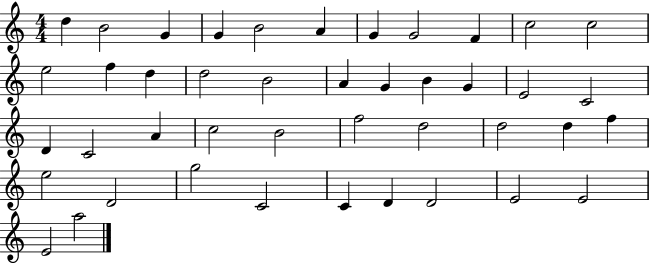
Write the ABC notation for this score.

X:1
T:
M:4/4
L:1/8
K:C
d2 B4 G2 | G2 B4 A2 | G2 G4 F2 | c4 c4 |
e4 f2 d2 | d4 B4 | A2 G2 B2 G2 | E4 C4 |
D2 C4 A2 | c4 B4 | f4 d4 | d4 d2 f2 |
e4 D4 | g4 C4 | C2 D2 D4 | E4 E4 |
E4 a4 |]